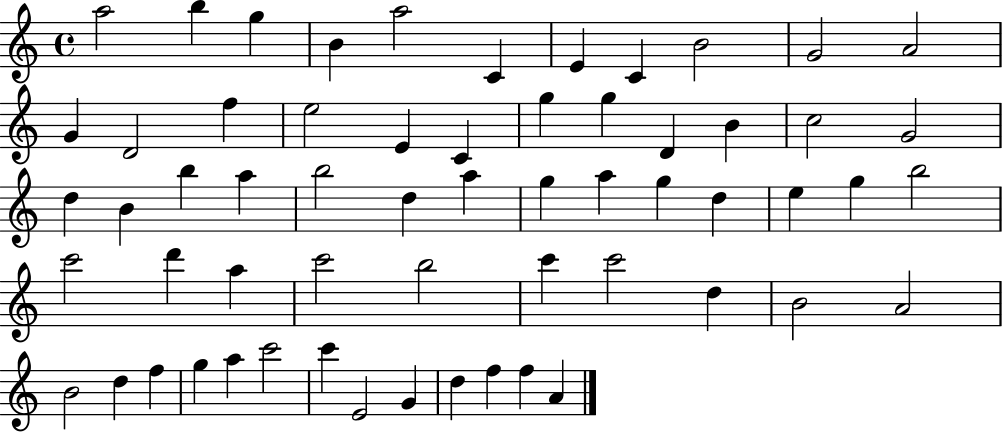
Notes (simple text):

A5/h B5/q G5/q B4/q A5/h C4/q E4/q C4/q B4/h G4/h A4/h G4/q D4/h F5/q E5/h E4/q C4/q G5/q G5/q D4/q B4/q C5/h G4/h D5/q B4/q B5/q A5/q B5/h D5/q A5/q G5/q A5/q G5/q D5/q E5/q G5/q B5/h C6/h D6/q A5/q C6/h B5/h C6/q C6/h D5/q B4/h A4/h B4/h D5/q F5/q G5/q A5/q C6/h C6/q E4/h G4/q D5/q F5/q F5/q A4/q